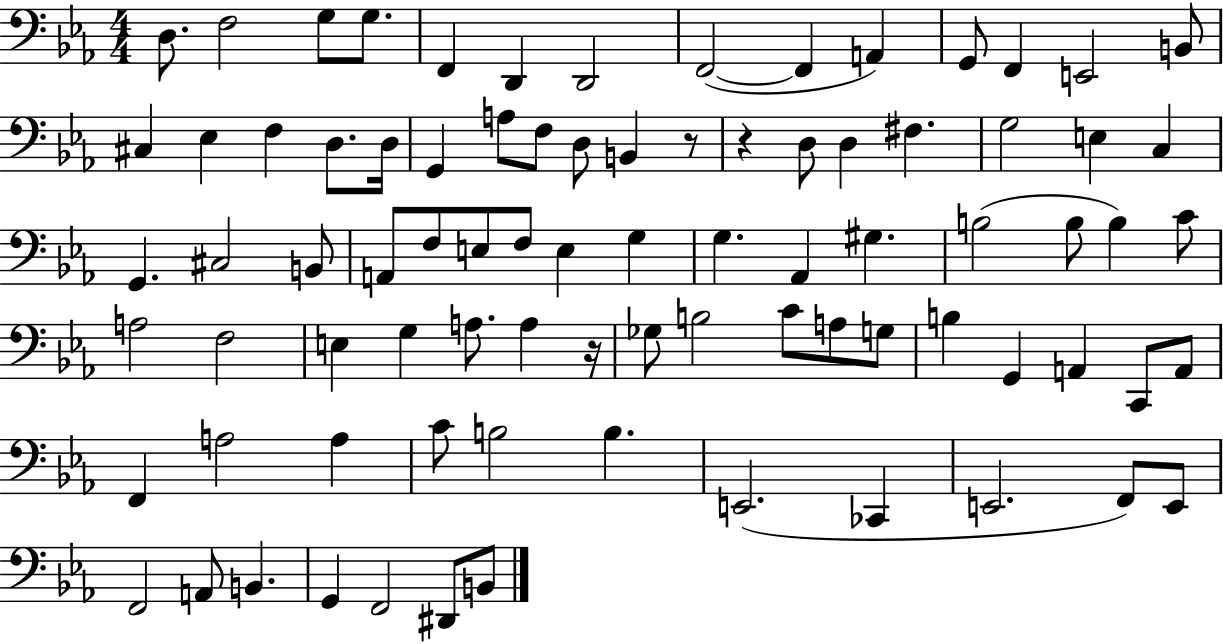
X:1
T:
M:4/4
L:1/8
K:Eb clef=bass
D,3/2 F,4 G, G,3/2 | F,,2 D,,2 D,,4 | (F,,4- F,,2 =A,,2) | G,, F,,2 =E,,4 =B,, |
^C,2 E,2 F,2 D,3/2 D,/2 | G,,2 =A, F, D, =B,,2 z | z2 D, D,2 ^F,3 | G,4 =E,2 C,2 |
G,,3 ^C,4 =B,, | =A,, F, =E, F, =E,2 G,2 | G,3 A,,2 ^G,3 | (=B,4 =B, =B,2) C |
=A,4 F,4 | =E,2 G,2 =A,3/2 =A,2 z/2 | _G, =B,4 C =A, =G, | =B,2 G,,2 =A,,2 C,, =A,, |
F,,2 =A,4 =A,2 | C =B,4 =B,3 | (=E,,6 _C,,2 | =E,,6 F,,) =E,, |
F,,4 =A,, =B,,3 | G,,2 F,,4 ^D,, =B,, |]